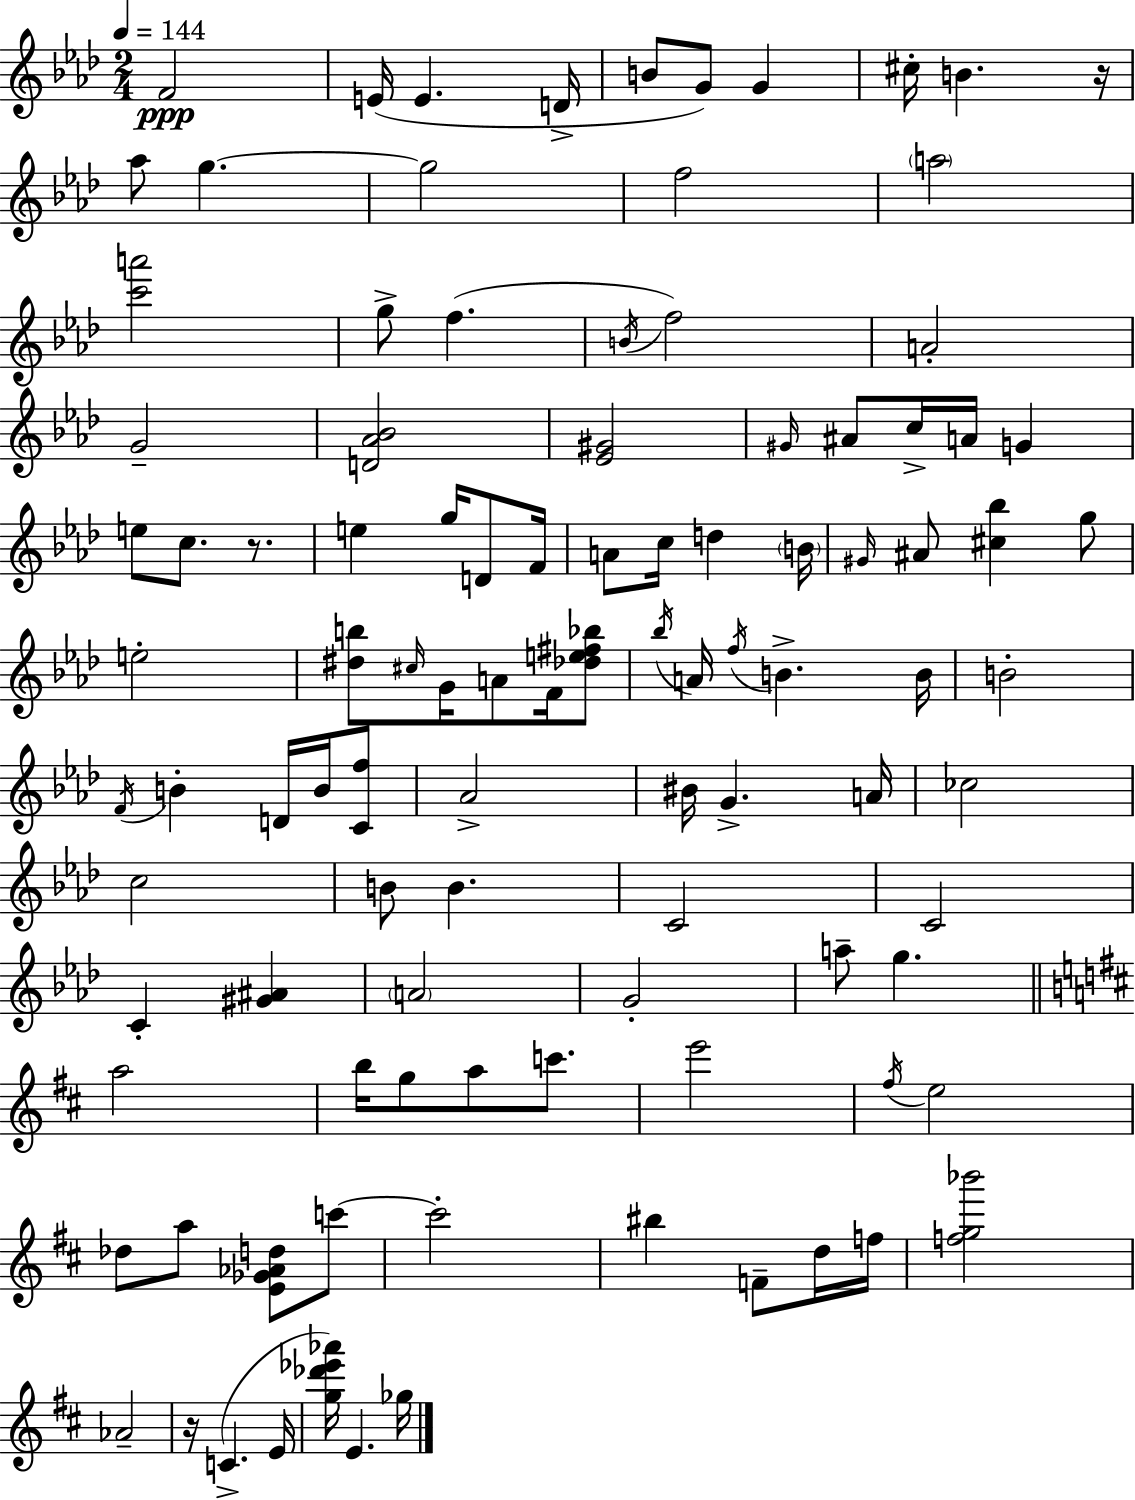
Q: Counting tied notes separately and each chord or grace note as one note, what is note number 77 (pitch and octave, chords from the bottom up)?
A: A5